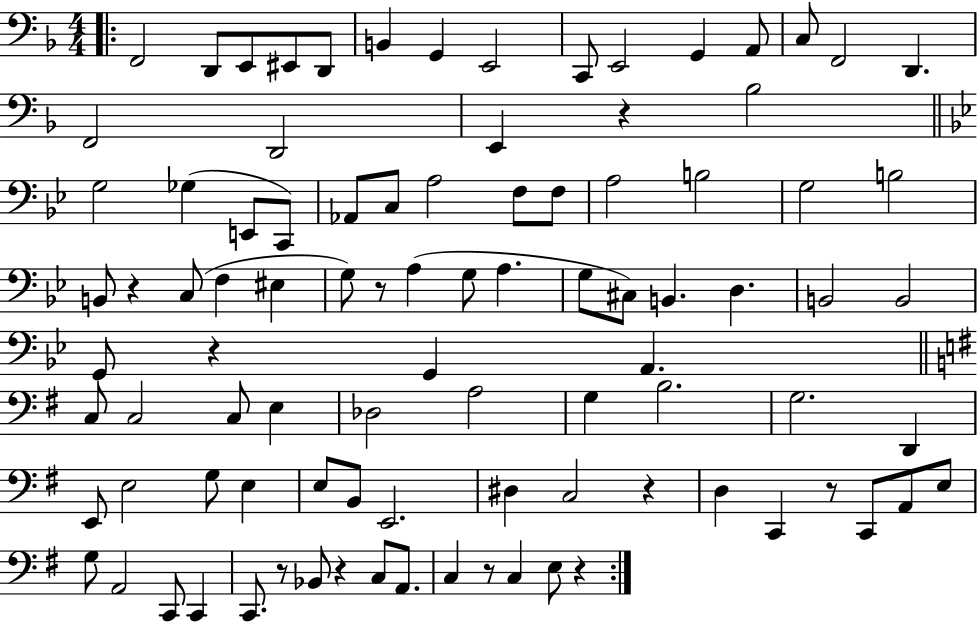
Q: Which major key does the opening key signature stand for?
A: F major